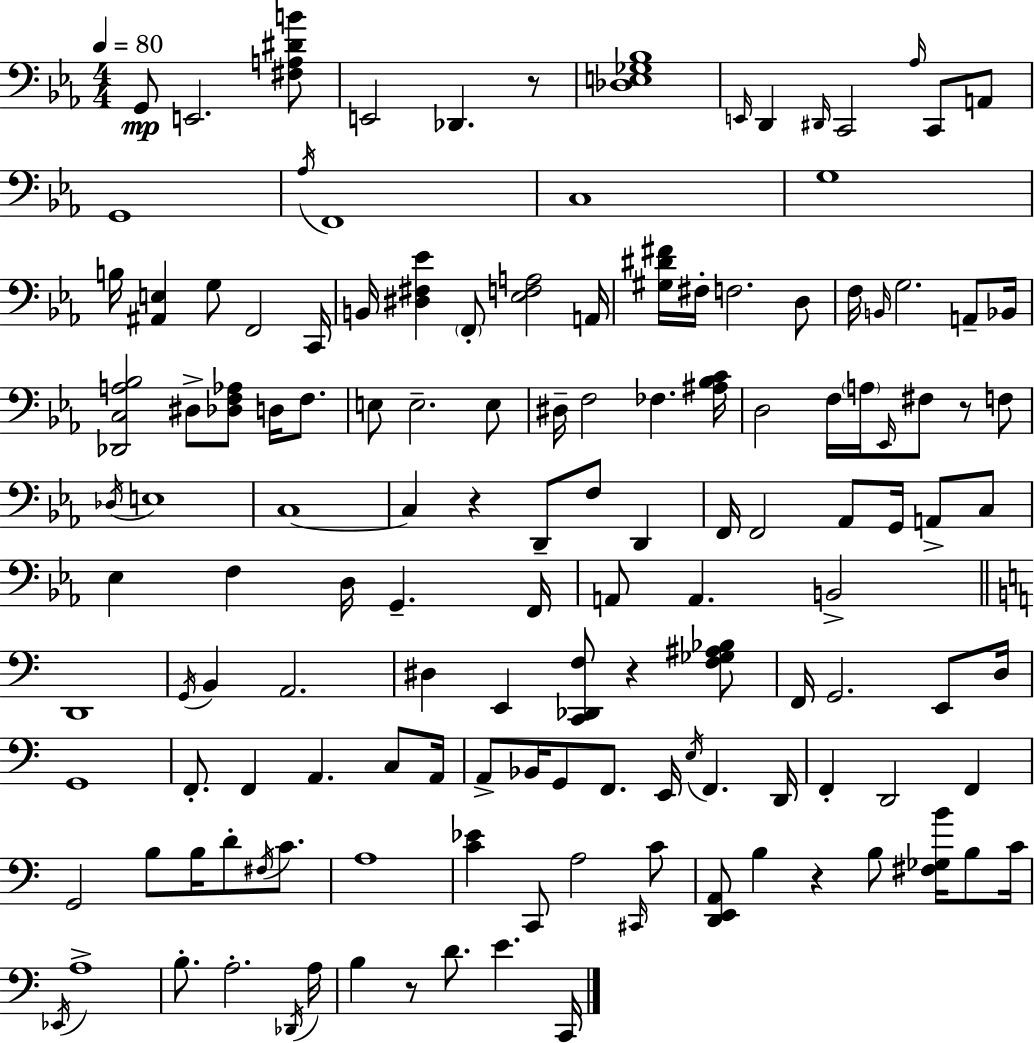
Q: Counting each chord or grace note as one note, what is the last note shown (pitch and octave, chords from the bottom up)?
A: C2